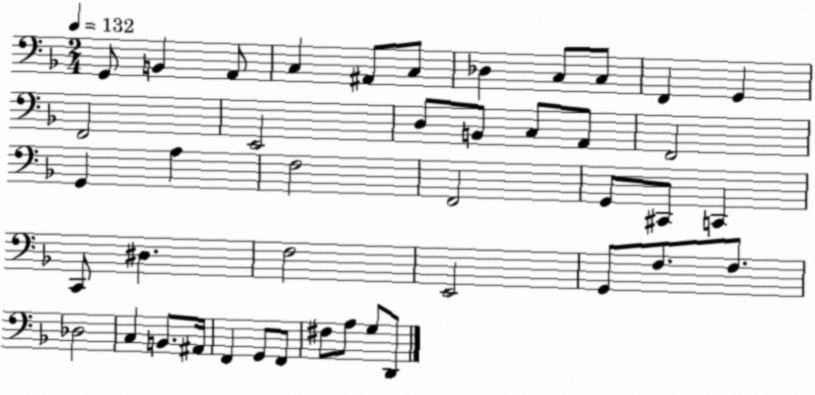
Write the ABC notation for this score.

X:1
T:
M:2/4
L:1/8
Q:1/4=132
K:F clef=bass
G,, =B,,2 A,, | C,2 ^A,, C, | _D,2 C, C, | F,,2 G,,2 |
F,,4 | E,,4 | D, =B,, C, A,, | F,,4 |
G,,2 A,2 | F,4 | F,,4 | G,, ^C,, =C,,2 |
C,, ^D,3 | F,4 | E,,4 | G,, F,3/2 F,3/2 |
_D,4 | C,2 =B,,3/2 ^A,,/2 | F,,2 G,, F,, | ^F, A, G, D,, |]